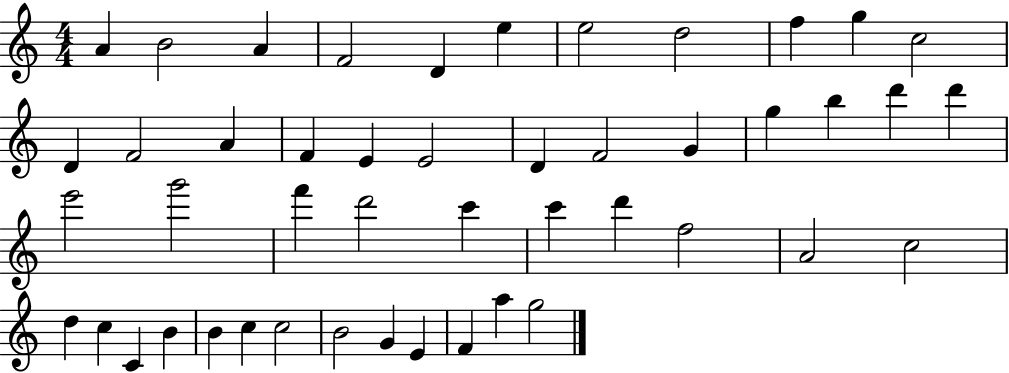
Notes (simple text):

A4/q B4/h A4/q F4/h D4/q E5/q E5/h D5/h F5/q G5/q C5/h D4/q F4/h A4/q F4/q E4/q E4/h D4/q F4/h G4/q G5/q B5/q D6/q D6/q E6/h G6/h F6/q D6/h C6/q C6/q D6/q F5/h A4/h C5/h D5/q C5/q C4/q B4/q B4/q C5/q C5/h B4/h G4/q E4/q F4/q A5/q G5/h